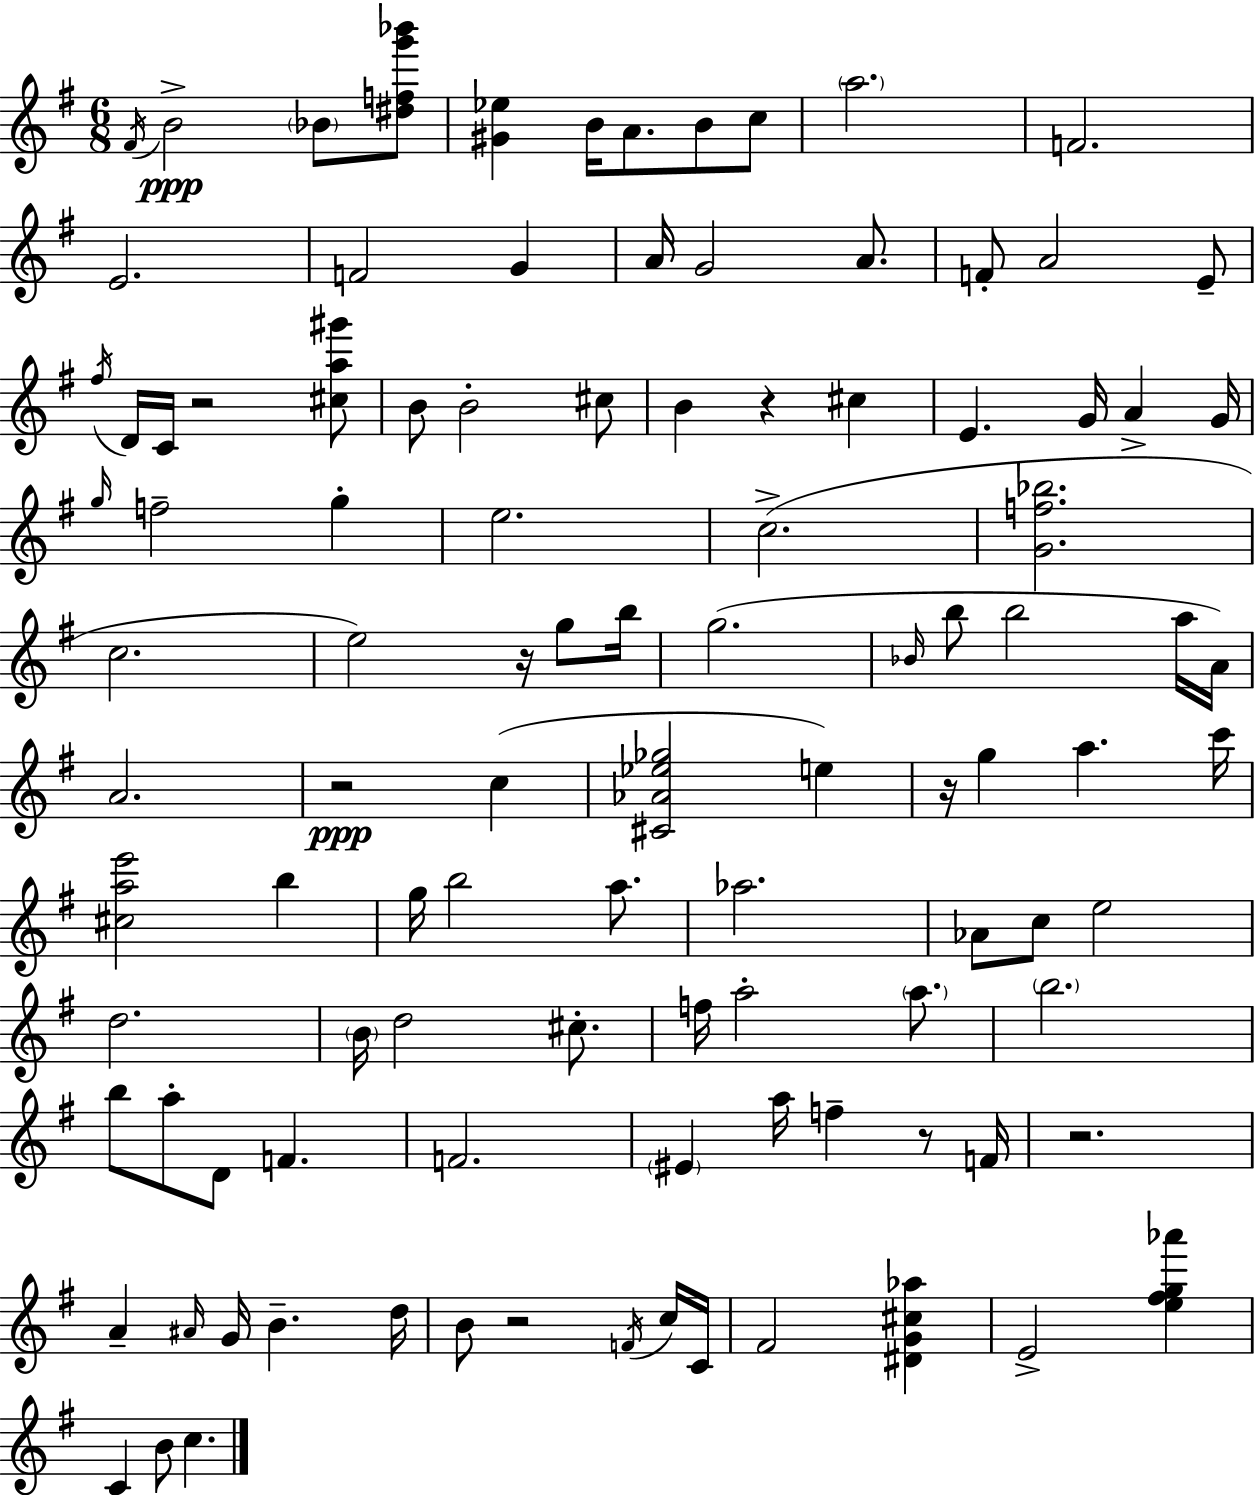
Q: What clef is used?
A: treble